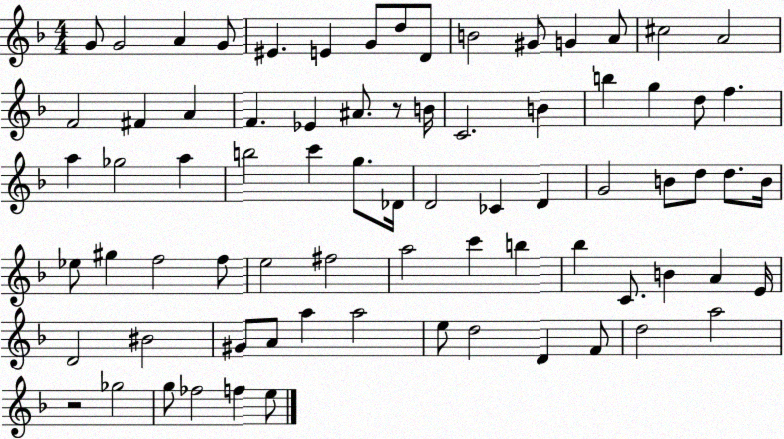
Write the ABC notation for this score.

X:1
T:
M:4/4
L:1/8
K:F
G G4 A2 G | ^E3 =E2 G d D | =B4 ^G =G2 A | ^c4 A4 |
F4 ^F2 A2 | F3 _E2 ^A3/2 z =B/2 | C6 =B2 | =b2 g2 d f3 |
a2 _g4 a2 | =b4 c'2 g3/2 _D/2 | D4 _C2 D2 | G4 =B d d3/2 =B/2 |
_e ^g2 f4 f | e4 ^f4 | a4 c'2 =b2 | b2 C3/2 =B2 A2 E/2 |
D4 ^B4 | ^G A a2 a4 | e d4 D2 F | d4 a4 |
z4 _g4 | g _f4 =f2 e |]